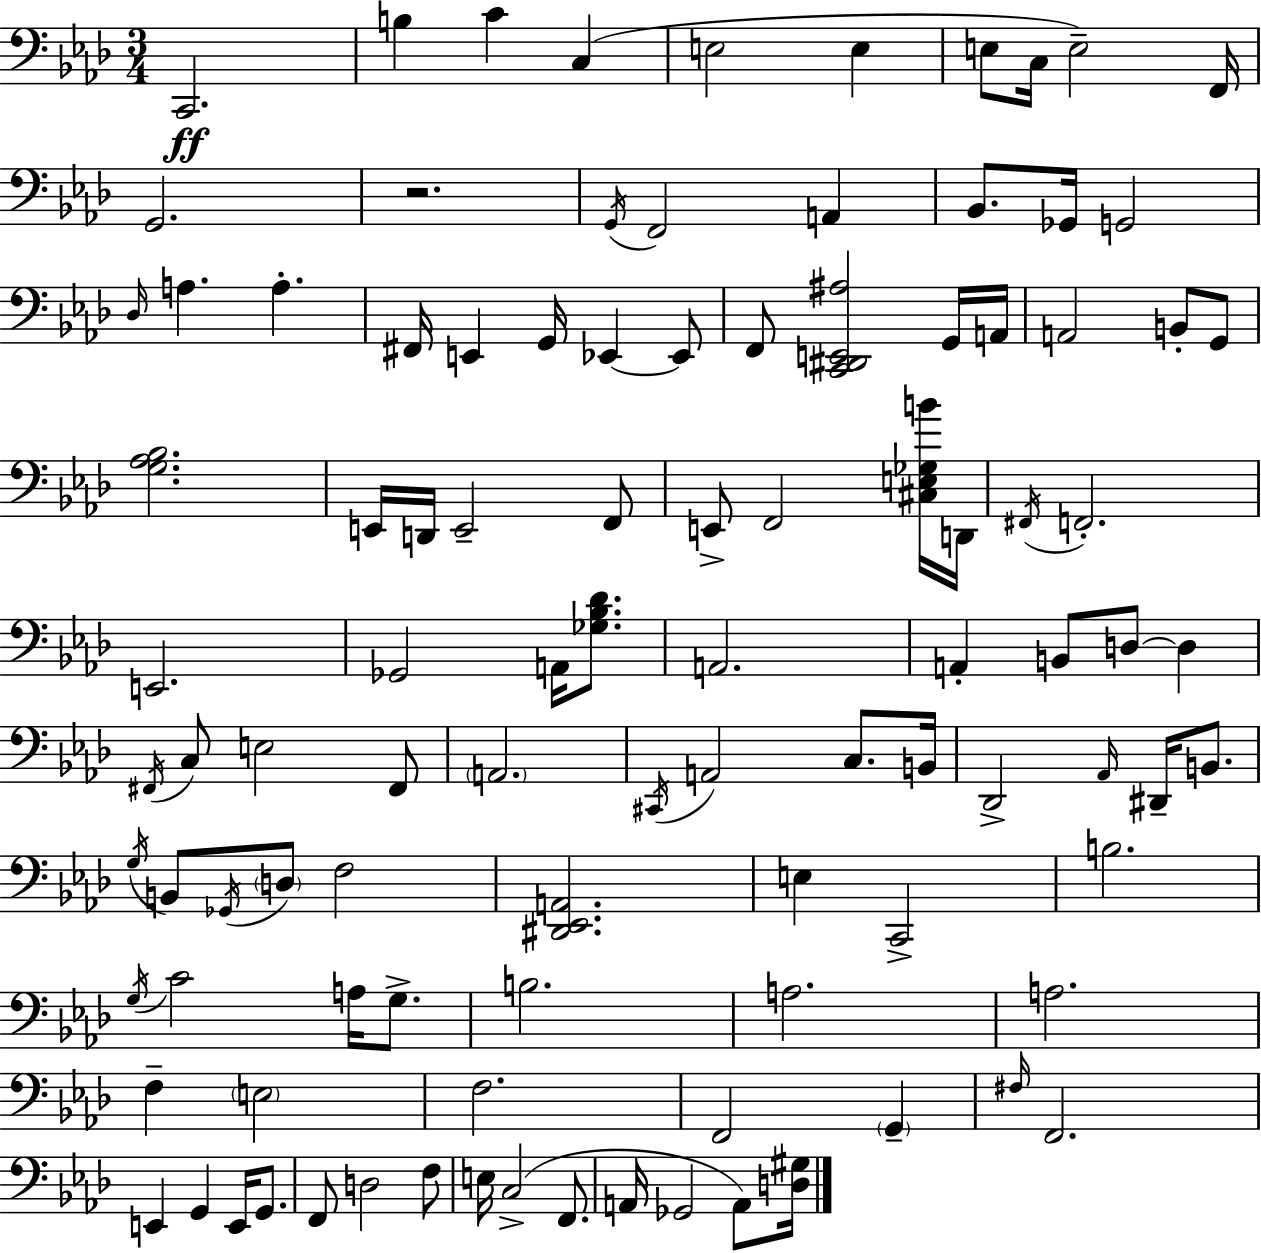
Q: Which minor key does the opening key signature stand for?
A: F minor